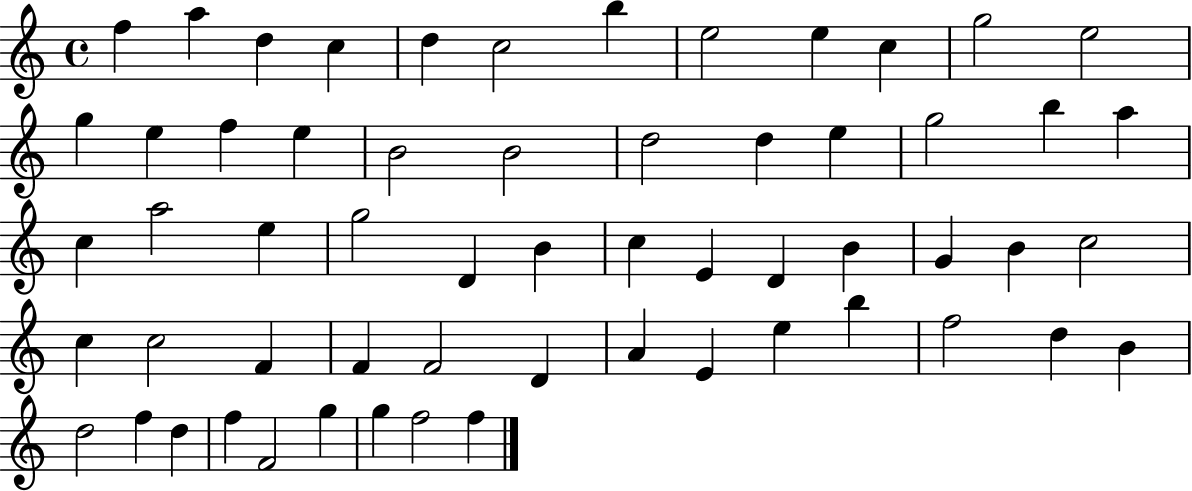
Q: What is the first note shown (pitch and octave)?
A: F5